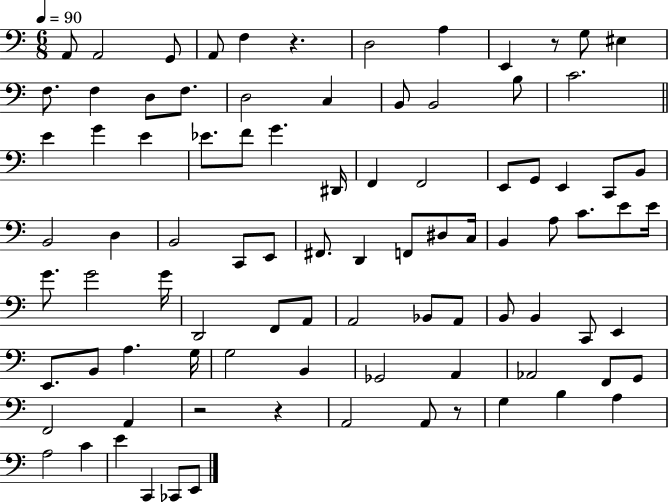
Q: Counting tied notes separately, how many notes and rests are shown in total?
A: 91